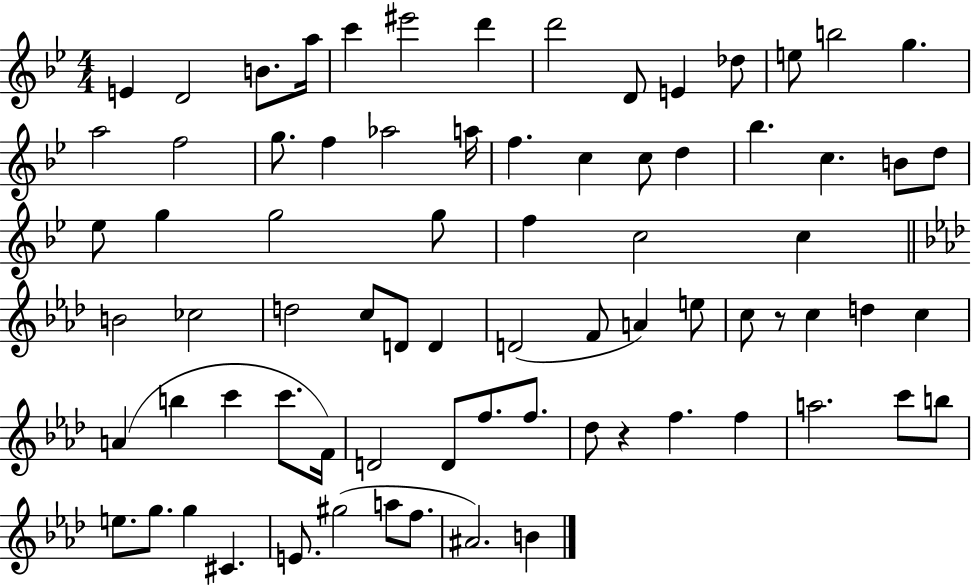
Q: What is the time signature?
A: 4/4